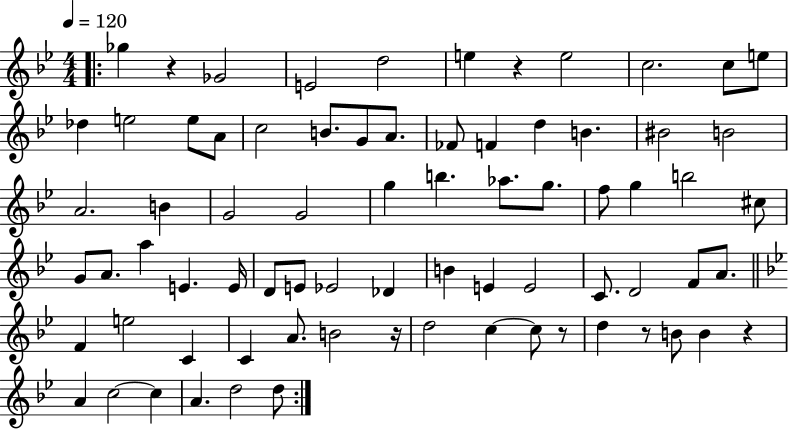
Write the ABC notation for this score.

X:1
T:
M:4/4
L:1/8
Q:1/4=120
K:Bb
|: _g2 z2 _G4 | =E4 d4 | =e2 z2 =e4 | c6 c =e |
_d2 =e4 =e A | c4 =B3/2 G A3/2 | _F =F2 d2 =B3 | ^B4 =B4 |
A6 =B2 | G4 G4 | g2 =b3 _a3/2 g3/2 | f g2 =b4 ^c |
G A3/2 a2 =E3 =E/2 | D =E _E4 _D2 | =B2 =E2 =E4 | C3/2 D4 F A3/2 ||
K:Gm
F2 =e4 C2 | C2 A3/2 =B4 z/2 | d4 c2- c z | d2 z =B =B2 z2 |
A2 c4- c2 | A3 d4 d :|